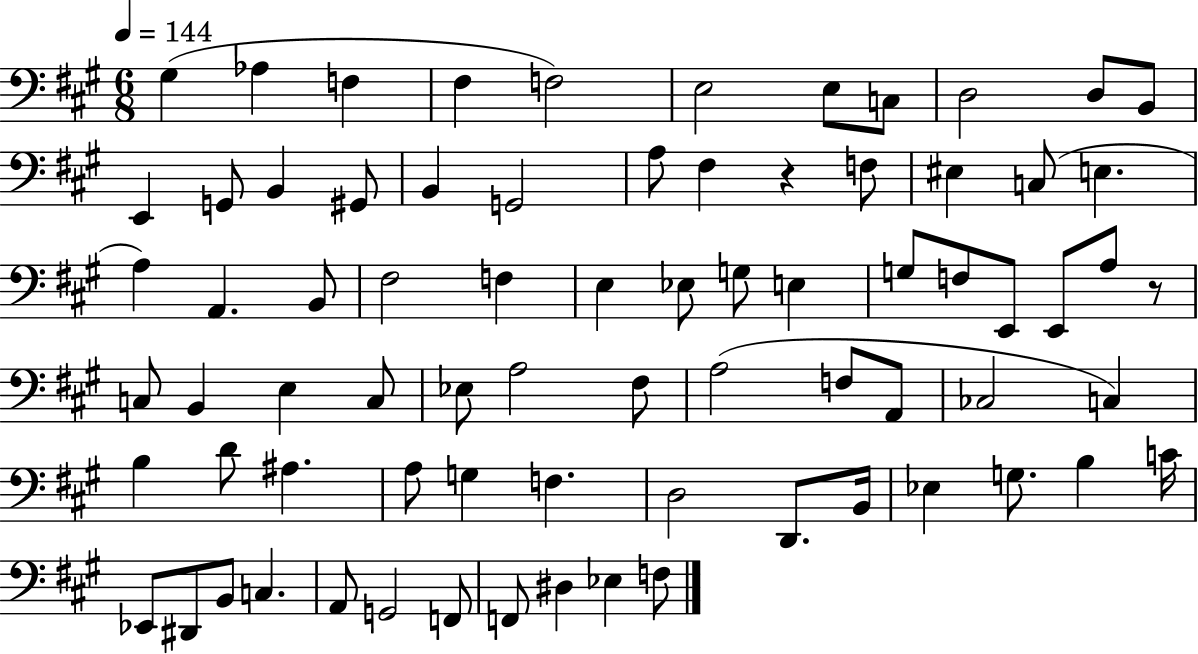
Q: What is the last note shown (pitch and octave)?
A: F3